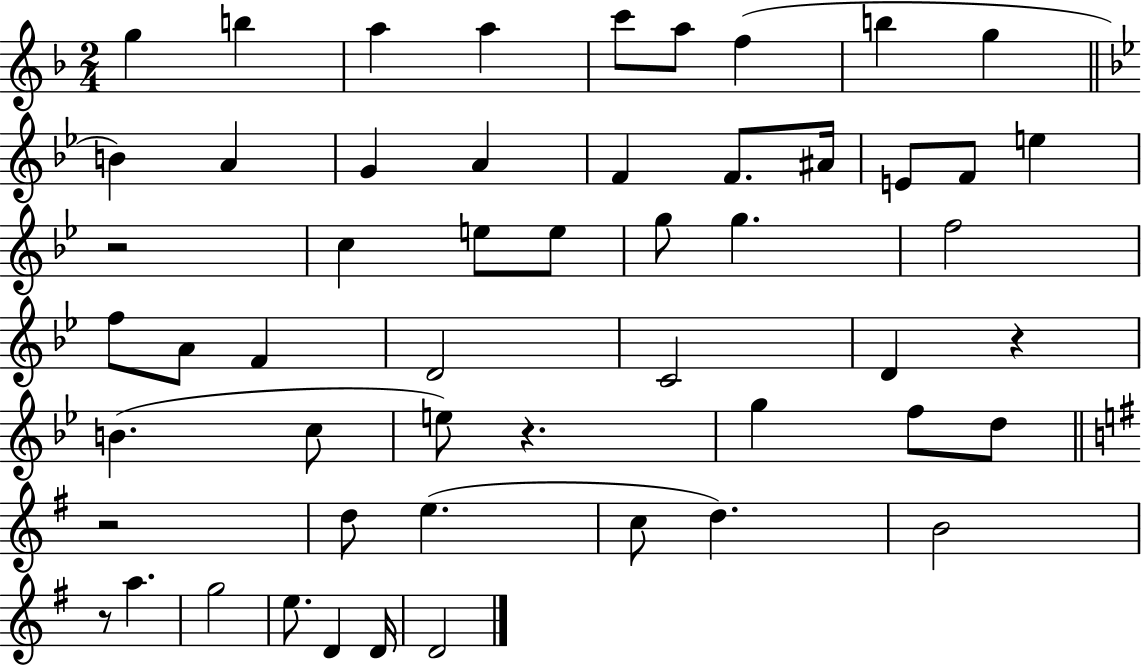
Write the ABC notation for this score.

X:1
T:
M:2/4
L:1/8
K:F
g2 =b2 | a2 a2 | c' a (f2 | =b2 g2 ||
K:Bb
=B2) A2 | G2 A2 | F2 F3/2 ^A/2 | =E F =e2 |
z4 | c2 =e =e | g g3 | f4 |
f A F2 | D4 | C4 | D2 z2 |
(=B3 c | =e) z3 | g2 f d ||
K:Em
z4 | d (e3 | c d3) | B4 |
z a3 | g4 | e3/2 D2 D/2 | D4 |]